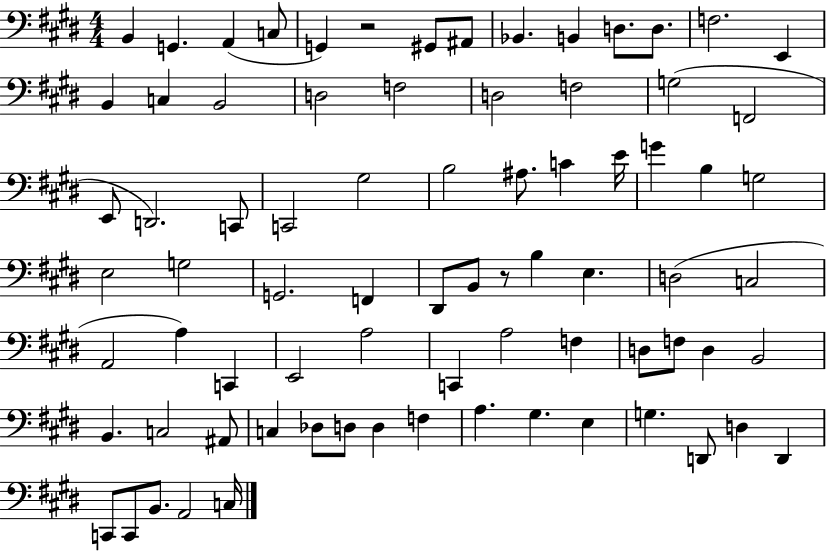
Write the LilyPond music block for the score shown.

{
  \clef bass
  \numericTimeSignature
  \time 4/4
  \key e \major
  b,4 g,4. a,4( c8 | g,4) r2 gis,8 ais,8 | bes,4. b,4 d8. d8. | f2. e,4 | \break b,4 c4 b,2 | d2 f2 | d2 f2 | g2( f,2 | \break e,8 d,2.) c,8 | c,2 gis2 | b2 ais8. c'4 e'16 | g'4 b4 g2 | \break e2 g2 | g,2. f,4 | dis,8 b,8 r8 b4 e4. | d2( c2 | \break a,2 a4) c,4 | e,2 a2 | c,4 a2 f4 | d8 f8 d4 b,2 | \break b,4. c2 ais,8 | c4 des8 d8 d4 f4 | a4. gis4. e4 | g4. d,8 d4 d,4 | \break c,8 c,8 b,8. a,2 c16 | \bar "|."
}